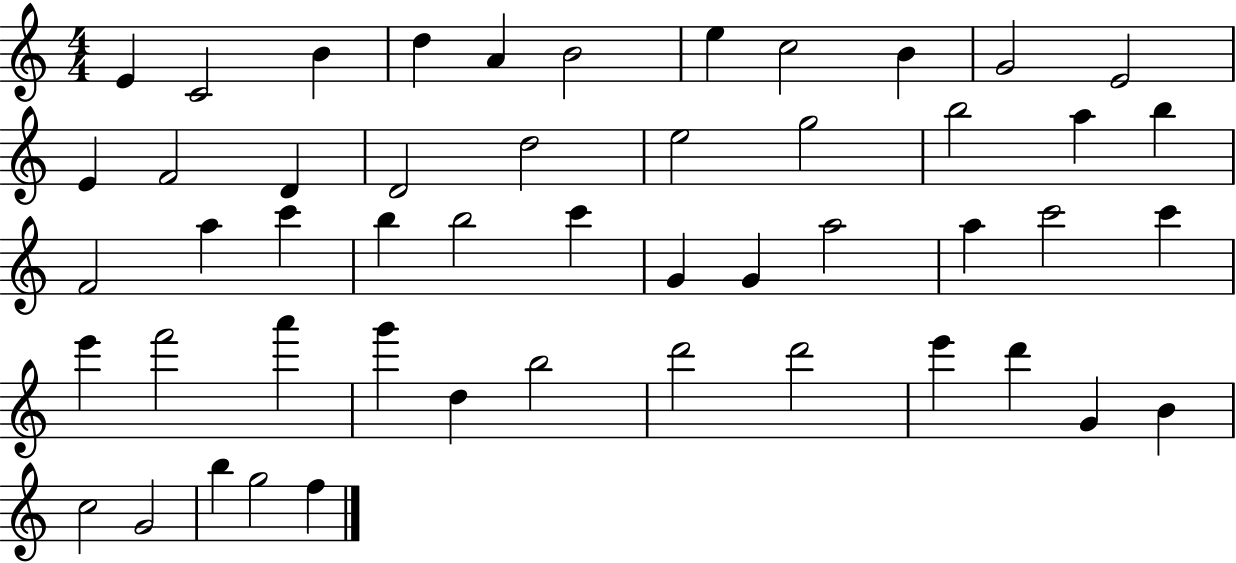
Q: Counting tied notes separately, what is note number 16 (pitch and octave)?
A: D5